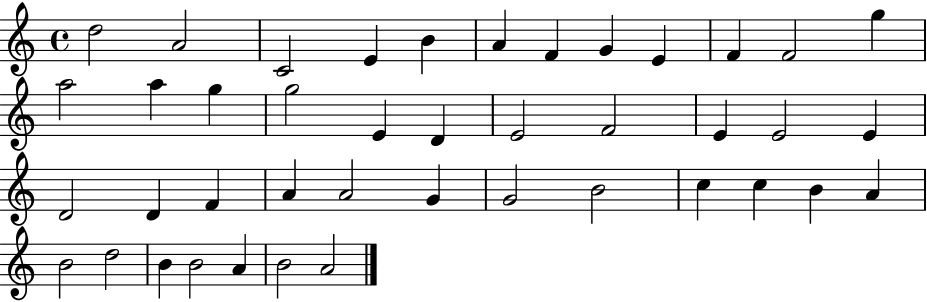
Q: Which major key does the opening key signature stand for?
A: C major